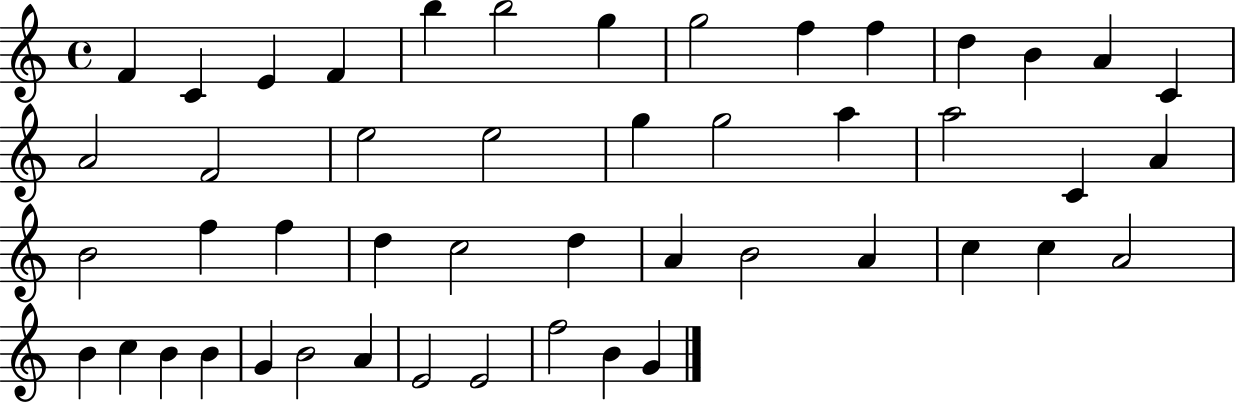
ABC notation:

X:1
T:
M:C
L:1/8
K:C
F2 C2 E2 F2 | b2 b4 g2 | g4 f2 f2 | d2 B2 A2 C2 |
A4 F4 | e4 e4 | g2 g4 a2 | a4 C2 A2 |
B4 f2 f2 | d2 c4 d2 | A2 B4 A2 | c2 c2 A4 |
B2 c2 B2 B2 | G2 B4 A2 | E4 E4 | f4 B2 G2 |]